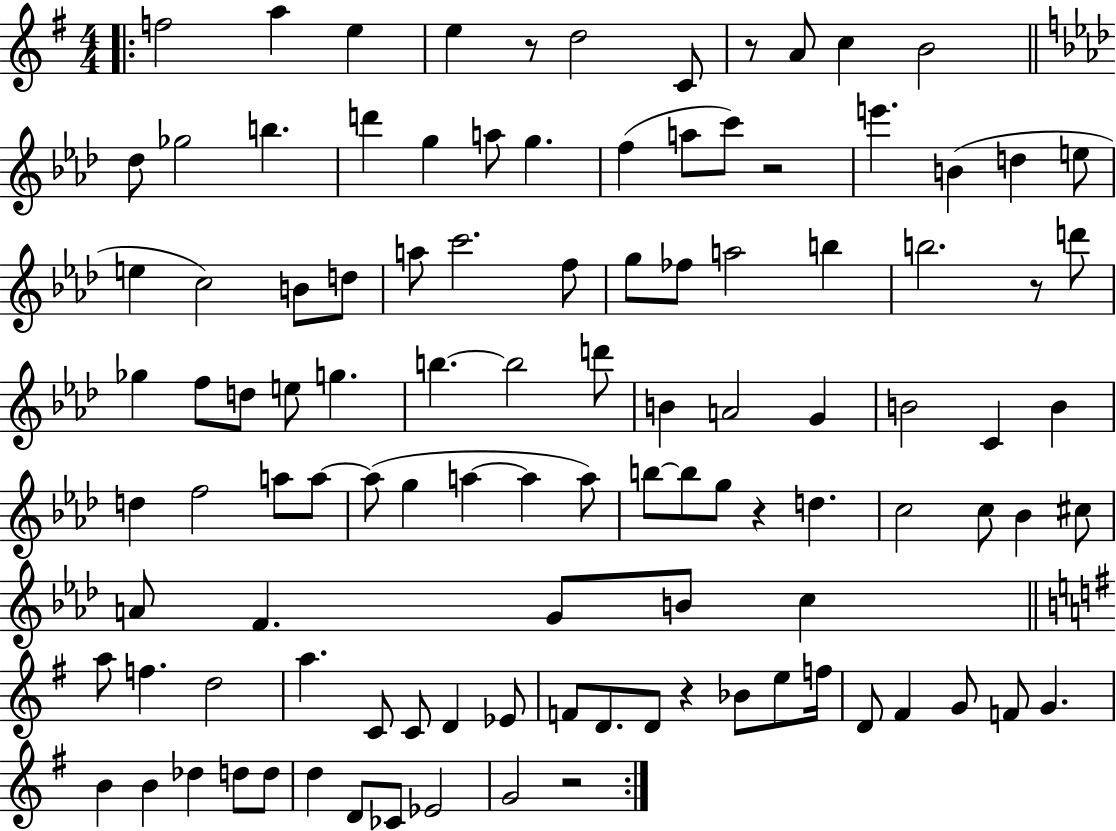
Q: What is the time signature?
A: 4/4